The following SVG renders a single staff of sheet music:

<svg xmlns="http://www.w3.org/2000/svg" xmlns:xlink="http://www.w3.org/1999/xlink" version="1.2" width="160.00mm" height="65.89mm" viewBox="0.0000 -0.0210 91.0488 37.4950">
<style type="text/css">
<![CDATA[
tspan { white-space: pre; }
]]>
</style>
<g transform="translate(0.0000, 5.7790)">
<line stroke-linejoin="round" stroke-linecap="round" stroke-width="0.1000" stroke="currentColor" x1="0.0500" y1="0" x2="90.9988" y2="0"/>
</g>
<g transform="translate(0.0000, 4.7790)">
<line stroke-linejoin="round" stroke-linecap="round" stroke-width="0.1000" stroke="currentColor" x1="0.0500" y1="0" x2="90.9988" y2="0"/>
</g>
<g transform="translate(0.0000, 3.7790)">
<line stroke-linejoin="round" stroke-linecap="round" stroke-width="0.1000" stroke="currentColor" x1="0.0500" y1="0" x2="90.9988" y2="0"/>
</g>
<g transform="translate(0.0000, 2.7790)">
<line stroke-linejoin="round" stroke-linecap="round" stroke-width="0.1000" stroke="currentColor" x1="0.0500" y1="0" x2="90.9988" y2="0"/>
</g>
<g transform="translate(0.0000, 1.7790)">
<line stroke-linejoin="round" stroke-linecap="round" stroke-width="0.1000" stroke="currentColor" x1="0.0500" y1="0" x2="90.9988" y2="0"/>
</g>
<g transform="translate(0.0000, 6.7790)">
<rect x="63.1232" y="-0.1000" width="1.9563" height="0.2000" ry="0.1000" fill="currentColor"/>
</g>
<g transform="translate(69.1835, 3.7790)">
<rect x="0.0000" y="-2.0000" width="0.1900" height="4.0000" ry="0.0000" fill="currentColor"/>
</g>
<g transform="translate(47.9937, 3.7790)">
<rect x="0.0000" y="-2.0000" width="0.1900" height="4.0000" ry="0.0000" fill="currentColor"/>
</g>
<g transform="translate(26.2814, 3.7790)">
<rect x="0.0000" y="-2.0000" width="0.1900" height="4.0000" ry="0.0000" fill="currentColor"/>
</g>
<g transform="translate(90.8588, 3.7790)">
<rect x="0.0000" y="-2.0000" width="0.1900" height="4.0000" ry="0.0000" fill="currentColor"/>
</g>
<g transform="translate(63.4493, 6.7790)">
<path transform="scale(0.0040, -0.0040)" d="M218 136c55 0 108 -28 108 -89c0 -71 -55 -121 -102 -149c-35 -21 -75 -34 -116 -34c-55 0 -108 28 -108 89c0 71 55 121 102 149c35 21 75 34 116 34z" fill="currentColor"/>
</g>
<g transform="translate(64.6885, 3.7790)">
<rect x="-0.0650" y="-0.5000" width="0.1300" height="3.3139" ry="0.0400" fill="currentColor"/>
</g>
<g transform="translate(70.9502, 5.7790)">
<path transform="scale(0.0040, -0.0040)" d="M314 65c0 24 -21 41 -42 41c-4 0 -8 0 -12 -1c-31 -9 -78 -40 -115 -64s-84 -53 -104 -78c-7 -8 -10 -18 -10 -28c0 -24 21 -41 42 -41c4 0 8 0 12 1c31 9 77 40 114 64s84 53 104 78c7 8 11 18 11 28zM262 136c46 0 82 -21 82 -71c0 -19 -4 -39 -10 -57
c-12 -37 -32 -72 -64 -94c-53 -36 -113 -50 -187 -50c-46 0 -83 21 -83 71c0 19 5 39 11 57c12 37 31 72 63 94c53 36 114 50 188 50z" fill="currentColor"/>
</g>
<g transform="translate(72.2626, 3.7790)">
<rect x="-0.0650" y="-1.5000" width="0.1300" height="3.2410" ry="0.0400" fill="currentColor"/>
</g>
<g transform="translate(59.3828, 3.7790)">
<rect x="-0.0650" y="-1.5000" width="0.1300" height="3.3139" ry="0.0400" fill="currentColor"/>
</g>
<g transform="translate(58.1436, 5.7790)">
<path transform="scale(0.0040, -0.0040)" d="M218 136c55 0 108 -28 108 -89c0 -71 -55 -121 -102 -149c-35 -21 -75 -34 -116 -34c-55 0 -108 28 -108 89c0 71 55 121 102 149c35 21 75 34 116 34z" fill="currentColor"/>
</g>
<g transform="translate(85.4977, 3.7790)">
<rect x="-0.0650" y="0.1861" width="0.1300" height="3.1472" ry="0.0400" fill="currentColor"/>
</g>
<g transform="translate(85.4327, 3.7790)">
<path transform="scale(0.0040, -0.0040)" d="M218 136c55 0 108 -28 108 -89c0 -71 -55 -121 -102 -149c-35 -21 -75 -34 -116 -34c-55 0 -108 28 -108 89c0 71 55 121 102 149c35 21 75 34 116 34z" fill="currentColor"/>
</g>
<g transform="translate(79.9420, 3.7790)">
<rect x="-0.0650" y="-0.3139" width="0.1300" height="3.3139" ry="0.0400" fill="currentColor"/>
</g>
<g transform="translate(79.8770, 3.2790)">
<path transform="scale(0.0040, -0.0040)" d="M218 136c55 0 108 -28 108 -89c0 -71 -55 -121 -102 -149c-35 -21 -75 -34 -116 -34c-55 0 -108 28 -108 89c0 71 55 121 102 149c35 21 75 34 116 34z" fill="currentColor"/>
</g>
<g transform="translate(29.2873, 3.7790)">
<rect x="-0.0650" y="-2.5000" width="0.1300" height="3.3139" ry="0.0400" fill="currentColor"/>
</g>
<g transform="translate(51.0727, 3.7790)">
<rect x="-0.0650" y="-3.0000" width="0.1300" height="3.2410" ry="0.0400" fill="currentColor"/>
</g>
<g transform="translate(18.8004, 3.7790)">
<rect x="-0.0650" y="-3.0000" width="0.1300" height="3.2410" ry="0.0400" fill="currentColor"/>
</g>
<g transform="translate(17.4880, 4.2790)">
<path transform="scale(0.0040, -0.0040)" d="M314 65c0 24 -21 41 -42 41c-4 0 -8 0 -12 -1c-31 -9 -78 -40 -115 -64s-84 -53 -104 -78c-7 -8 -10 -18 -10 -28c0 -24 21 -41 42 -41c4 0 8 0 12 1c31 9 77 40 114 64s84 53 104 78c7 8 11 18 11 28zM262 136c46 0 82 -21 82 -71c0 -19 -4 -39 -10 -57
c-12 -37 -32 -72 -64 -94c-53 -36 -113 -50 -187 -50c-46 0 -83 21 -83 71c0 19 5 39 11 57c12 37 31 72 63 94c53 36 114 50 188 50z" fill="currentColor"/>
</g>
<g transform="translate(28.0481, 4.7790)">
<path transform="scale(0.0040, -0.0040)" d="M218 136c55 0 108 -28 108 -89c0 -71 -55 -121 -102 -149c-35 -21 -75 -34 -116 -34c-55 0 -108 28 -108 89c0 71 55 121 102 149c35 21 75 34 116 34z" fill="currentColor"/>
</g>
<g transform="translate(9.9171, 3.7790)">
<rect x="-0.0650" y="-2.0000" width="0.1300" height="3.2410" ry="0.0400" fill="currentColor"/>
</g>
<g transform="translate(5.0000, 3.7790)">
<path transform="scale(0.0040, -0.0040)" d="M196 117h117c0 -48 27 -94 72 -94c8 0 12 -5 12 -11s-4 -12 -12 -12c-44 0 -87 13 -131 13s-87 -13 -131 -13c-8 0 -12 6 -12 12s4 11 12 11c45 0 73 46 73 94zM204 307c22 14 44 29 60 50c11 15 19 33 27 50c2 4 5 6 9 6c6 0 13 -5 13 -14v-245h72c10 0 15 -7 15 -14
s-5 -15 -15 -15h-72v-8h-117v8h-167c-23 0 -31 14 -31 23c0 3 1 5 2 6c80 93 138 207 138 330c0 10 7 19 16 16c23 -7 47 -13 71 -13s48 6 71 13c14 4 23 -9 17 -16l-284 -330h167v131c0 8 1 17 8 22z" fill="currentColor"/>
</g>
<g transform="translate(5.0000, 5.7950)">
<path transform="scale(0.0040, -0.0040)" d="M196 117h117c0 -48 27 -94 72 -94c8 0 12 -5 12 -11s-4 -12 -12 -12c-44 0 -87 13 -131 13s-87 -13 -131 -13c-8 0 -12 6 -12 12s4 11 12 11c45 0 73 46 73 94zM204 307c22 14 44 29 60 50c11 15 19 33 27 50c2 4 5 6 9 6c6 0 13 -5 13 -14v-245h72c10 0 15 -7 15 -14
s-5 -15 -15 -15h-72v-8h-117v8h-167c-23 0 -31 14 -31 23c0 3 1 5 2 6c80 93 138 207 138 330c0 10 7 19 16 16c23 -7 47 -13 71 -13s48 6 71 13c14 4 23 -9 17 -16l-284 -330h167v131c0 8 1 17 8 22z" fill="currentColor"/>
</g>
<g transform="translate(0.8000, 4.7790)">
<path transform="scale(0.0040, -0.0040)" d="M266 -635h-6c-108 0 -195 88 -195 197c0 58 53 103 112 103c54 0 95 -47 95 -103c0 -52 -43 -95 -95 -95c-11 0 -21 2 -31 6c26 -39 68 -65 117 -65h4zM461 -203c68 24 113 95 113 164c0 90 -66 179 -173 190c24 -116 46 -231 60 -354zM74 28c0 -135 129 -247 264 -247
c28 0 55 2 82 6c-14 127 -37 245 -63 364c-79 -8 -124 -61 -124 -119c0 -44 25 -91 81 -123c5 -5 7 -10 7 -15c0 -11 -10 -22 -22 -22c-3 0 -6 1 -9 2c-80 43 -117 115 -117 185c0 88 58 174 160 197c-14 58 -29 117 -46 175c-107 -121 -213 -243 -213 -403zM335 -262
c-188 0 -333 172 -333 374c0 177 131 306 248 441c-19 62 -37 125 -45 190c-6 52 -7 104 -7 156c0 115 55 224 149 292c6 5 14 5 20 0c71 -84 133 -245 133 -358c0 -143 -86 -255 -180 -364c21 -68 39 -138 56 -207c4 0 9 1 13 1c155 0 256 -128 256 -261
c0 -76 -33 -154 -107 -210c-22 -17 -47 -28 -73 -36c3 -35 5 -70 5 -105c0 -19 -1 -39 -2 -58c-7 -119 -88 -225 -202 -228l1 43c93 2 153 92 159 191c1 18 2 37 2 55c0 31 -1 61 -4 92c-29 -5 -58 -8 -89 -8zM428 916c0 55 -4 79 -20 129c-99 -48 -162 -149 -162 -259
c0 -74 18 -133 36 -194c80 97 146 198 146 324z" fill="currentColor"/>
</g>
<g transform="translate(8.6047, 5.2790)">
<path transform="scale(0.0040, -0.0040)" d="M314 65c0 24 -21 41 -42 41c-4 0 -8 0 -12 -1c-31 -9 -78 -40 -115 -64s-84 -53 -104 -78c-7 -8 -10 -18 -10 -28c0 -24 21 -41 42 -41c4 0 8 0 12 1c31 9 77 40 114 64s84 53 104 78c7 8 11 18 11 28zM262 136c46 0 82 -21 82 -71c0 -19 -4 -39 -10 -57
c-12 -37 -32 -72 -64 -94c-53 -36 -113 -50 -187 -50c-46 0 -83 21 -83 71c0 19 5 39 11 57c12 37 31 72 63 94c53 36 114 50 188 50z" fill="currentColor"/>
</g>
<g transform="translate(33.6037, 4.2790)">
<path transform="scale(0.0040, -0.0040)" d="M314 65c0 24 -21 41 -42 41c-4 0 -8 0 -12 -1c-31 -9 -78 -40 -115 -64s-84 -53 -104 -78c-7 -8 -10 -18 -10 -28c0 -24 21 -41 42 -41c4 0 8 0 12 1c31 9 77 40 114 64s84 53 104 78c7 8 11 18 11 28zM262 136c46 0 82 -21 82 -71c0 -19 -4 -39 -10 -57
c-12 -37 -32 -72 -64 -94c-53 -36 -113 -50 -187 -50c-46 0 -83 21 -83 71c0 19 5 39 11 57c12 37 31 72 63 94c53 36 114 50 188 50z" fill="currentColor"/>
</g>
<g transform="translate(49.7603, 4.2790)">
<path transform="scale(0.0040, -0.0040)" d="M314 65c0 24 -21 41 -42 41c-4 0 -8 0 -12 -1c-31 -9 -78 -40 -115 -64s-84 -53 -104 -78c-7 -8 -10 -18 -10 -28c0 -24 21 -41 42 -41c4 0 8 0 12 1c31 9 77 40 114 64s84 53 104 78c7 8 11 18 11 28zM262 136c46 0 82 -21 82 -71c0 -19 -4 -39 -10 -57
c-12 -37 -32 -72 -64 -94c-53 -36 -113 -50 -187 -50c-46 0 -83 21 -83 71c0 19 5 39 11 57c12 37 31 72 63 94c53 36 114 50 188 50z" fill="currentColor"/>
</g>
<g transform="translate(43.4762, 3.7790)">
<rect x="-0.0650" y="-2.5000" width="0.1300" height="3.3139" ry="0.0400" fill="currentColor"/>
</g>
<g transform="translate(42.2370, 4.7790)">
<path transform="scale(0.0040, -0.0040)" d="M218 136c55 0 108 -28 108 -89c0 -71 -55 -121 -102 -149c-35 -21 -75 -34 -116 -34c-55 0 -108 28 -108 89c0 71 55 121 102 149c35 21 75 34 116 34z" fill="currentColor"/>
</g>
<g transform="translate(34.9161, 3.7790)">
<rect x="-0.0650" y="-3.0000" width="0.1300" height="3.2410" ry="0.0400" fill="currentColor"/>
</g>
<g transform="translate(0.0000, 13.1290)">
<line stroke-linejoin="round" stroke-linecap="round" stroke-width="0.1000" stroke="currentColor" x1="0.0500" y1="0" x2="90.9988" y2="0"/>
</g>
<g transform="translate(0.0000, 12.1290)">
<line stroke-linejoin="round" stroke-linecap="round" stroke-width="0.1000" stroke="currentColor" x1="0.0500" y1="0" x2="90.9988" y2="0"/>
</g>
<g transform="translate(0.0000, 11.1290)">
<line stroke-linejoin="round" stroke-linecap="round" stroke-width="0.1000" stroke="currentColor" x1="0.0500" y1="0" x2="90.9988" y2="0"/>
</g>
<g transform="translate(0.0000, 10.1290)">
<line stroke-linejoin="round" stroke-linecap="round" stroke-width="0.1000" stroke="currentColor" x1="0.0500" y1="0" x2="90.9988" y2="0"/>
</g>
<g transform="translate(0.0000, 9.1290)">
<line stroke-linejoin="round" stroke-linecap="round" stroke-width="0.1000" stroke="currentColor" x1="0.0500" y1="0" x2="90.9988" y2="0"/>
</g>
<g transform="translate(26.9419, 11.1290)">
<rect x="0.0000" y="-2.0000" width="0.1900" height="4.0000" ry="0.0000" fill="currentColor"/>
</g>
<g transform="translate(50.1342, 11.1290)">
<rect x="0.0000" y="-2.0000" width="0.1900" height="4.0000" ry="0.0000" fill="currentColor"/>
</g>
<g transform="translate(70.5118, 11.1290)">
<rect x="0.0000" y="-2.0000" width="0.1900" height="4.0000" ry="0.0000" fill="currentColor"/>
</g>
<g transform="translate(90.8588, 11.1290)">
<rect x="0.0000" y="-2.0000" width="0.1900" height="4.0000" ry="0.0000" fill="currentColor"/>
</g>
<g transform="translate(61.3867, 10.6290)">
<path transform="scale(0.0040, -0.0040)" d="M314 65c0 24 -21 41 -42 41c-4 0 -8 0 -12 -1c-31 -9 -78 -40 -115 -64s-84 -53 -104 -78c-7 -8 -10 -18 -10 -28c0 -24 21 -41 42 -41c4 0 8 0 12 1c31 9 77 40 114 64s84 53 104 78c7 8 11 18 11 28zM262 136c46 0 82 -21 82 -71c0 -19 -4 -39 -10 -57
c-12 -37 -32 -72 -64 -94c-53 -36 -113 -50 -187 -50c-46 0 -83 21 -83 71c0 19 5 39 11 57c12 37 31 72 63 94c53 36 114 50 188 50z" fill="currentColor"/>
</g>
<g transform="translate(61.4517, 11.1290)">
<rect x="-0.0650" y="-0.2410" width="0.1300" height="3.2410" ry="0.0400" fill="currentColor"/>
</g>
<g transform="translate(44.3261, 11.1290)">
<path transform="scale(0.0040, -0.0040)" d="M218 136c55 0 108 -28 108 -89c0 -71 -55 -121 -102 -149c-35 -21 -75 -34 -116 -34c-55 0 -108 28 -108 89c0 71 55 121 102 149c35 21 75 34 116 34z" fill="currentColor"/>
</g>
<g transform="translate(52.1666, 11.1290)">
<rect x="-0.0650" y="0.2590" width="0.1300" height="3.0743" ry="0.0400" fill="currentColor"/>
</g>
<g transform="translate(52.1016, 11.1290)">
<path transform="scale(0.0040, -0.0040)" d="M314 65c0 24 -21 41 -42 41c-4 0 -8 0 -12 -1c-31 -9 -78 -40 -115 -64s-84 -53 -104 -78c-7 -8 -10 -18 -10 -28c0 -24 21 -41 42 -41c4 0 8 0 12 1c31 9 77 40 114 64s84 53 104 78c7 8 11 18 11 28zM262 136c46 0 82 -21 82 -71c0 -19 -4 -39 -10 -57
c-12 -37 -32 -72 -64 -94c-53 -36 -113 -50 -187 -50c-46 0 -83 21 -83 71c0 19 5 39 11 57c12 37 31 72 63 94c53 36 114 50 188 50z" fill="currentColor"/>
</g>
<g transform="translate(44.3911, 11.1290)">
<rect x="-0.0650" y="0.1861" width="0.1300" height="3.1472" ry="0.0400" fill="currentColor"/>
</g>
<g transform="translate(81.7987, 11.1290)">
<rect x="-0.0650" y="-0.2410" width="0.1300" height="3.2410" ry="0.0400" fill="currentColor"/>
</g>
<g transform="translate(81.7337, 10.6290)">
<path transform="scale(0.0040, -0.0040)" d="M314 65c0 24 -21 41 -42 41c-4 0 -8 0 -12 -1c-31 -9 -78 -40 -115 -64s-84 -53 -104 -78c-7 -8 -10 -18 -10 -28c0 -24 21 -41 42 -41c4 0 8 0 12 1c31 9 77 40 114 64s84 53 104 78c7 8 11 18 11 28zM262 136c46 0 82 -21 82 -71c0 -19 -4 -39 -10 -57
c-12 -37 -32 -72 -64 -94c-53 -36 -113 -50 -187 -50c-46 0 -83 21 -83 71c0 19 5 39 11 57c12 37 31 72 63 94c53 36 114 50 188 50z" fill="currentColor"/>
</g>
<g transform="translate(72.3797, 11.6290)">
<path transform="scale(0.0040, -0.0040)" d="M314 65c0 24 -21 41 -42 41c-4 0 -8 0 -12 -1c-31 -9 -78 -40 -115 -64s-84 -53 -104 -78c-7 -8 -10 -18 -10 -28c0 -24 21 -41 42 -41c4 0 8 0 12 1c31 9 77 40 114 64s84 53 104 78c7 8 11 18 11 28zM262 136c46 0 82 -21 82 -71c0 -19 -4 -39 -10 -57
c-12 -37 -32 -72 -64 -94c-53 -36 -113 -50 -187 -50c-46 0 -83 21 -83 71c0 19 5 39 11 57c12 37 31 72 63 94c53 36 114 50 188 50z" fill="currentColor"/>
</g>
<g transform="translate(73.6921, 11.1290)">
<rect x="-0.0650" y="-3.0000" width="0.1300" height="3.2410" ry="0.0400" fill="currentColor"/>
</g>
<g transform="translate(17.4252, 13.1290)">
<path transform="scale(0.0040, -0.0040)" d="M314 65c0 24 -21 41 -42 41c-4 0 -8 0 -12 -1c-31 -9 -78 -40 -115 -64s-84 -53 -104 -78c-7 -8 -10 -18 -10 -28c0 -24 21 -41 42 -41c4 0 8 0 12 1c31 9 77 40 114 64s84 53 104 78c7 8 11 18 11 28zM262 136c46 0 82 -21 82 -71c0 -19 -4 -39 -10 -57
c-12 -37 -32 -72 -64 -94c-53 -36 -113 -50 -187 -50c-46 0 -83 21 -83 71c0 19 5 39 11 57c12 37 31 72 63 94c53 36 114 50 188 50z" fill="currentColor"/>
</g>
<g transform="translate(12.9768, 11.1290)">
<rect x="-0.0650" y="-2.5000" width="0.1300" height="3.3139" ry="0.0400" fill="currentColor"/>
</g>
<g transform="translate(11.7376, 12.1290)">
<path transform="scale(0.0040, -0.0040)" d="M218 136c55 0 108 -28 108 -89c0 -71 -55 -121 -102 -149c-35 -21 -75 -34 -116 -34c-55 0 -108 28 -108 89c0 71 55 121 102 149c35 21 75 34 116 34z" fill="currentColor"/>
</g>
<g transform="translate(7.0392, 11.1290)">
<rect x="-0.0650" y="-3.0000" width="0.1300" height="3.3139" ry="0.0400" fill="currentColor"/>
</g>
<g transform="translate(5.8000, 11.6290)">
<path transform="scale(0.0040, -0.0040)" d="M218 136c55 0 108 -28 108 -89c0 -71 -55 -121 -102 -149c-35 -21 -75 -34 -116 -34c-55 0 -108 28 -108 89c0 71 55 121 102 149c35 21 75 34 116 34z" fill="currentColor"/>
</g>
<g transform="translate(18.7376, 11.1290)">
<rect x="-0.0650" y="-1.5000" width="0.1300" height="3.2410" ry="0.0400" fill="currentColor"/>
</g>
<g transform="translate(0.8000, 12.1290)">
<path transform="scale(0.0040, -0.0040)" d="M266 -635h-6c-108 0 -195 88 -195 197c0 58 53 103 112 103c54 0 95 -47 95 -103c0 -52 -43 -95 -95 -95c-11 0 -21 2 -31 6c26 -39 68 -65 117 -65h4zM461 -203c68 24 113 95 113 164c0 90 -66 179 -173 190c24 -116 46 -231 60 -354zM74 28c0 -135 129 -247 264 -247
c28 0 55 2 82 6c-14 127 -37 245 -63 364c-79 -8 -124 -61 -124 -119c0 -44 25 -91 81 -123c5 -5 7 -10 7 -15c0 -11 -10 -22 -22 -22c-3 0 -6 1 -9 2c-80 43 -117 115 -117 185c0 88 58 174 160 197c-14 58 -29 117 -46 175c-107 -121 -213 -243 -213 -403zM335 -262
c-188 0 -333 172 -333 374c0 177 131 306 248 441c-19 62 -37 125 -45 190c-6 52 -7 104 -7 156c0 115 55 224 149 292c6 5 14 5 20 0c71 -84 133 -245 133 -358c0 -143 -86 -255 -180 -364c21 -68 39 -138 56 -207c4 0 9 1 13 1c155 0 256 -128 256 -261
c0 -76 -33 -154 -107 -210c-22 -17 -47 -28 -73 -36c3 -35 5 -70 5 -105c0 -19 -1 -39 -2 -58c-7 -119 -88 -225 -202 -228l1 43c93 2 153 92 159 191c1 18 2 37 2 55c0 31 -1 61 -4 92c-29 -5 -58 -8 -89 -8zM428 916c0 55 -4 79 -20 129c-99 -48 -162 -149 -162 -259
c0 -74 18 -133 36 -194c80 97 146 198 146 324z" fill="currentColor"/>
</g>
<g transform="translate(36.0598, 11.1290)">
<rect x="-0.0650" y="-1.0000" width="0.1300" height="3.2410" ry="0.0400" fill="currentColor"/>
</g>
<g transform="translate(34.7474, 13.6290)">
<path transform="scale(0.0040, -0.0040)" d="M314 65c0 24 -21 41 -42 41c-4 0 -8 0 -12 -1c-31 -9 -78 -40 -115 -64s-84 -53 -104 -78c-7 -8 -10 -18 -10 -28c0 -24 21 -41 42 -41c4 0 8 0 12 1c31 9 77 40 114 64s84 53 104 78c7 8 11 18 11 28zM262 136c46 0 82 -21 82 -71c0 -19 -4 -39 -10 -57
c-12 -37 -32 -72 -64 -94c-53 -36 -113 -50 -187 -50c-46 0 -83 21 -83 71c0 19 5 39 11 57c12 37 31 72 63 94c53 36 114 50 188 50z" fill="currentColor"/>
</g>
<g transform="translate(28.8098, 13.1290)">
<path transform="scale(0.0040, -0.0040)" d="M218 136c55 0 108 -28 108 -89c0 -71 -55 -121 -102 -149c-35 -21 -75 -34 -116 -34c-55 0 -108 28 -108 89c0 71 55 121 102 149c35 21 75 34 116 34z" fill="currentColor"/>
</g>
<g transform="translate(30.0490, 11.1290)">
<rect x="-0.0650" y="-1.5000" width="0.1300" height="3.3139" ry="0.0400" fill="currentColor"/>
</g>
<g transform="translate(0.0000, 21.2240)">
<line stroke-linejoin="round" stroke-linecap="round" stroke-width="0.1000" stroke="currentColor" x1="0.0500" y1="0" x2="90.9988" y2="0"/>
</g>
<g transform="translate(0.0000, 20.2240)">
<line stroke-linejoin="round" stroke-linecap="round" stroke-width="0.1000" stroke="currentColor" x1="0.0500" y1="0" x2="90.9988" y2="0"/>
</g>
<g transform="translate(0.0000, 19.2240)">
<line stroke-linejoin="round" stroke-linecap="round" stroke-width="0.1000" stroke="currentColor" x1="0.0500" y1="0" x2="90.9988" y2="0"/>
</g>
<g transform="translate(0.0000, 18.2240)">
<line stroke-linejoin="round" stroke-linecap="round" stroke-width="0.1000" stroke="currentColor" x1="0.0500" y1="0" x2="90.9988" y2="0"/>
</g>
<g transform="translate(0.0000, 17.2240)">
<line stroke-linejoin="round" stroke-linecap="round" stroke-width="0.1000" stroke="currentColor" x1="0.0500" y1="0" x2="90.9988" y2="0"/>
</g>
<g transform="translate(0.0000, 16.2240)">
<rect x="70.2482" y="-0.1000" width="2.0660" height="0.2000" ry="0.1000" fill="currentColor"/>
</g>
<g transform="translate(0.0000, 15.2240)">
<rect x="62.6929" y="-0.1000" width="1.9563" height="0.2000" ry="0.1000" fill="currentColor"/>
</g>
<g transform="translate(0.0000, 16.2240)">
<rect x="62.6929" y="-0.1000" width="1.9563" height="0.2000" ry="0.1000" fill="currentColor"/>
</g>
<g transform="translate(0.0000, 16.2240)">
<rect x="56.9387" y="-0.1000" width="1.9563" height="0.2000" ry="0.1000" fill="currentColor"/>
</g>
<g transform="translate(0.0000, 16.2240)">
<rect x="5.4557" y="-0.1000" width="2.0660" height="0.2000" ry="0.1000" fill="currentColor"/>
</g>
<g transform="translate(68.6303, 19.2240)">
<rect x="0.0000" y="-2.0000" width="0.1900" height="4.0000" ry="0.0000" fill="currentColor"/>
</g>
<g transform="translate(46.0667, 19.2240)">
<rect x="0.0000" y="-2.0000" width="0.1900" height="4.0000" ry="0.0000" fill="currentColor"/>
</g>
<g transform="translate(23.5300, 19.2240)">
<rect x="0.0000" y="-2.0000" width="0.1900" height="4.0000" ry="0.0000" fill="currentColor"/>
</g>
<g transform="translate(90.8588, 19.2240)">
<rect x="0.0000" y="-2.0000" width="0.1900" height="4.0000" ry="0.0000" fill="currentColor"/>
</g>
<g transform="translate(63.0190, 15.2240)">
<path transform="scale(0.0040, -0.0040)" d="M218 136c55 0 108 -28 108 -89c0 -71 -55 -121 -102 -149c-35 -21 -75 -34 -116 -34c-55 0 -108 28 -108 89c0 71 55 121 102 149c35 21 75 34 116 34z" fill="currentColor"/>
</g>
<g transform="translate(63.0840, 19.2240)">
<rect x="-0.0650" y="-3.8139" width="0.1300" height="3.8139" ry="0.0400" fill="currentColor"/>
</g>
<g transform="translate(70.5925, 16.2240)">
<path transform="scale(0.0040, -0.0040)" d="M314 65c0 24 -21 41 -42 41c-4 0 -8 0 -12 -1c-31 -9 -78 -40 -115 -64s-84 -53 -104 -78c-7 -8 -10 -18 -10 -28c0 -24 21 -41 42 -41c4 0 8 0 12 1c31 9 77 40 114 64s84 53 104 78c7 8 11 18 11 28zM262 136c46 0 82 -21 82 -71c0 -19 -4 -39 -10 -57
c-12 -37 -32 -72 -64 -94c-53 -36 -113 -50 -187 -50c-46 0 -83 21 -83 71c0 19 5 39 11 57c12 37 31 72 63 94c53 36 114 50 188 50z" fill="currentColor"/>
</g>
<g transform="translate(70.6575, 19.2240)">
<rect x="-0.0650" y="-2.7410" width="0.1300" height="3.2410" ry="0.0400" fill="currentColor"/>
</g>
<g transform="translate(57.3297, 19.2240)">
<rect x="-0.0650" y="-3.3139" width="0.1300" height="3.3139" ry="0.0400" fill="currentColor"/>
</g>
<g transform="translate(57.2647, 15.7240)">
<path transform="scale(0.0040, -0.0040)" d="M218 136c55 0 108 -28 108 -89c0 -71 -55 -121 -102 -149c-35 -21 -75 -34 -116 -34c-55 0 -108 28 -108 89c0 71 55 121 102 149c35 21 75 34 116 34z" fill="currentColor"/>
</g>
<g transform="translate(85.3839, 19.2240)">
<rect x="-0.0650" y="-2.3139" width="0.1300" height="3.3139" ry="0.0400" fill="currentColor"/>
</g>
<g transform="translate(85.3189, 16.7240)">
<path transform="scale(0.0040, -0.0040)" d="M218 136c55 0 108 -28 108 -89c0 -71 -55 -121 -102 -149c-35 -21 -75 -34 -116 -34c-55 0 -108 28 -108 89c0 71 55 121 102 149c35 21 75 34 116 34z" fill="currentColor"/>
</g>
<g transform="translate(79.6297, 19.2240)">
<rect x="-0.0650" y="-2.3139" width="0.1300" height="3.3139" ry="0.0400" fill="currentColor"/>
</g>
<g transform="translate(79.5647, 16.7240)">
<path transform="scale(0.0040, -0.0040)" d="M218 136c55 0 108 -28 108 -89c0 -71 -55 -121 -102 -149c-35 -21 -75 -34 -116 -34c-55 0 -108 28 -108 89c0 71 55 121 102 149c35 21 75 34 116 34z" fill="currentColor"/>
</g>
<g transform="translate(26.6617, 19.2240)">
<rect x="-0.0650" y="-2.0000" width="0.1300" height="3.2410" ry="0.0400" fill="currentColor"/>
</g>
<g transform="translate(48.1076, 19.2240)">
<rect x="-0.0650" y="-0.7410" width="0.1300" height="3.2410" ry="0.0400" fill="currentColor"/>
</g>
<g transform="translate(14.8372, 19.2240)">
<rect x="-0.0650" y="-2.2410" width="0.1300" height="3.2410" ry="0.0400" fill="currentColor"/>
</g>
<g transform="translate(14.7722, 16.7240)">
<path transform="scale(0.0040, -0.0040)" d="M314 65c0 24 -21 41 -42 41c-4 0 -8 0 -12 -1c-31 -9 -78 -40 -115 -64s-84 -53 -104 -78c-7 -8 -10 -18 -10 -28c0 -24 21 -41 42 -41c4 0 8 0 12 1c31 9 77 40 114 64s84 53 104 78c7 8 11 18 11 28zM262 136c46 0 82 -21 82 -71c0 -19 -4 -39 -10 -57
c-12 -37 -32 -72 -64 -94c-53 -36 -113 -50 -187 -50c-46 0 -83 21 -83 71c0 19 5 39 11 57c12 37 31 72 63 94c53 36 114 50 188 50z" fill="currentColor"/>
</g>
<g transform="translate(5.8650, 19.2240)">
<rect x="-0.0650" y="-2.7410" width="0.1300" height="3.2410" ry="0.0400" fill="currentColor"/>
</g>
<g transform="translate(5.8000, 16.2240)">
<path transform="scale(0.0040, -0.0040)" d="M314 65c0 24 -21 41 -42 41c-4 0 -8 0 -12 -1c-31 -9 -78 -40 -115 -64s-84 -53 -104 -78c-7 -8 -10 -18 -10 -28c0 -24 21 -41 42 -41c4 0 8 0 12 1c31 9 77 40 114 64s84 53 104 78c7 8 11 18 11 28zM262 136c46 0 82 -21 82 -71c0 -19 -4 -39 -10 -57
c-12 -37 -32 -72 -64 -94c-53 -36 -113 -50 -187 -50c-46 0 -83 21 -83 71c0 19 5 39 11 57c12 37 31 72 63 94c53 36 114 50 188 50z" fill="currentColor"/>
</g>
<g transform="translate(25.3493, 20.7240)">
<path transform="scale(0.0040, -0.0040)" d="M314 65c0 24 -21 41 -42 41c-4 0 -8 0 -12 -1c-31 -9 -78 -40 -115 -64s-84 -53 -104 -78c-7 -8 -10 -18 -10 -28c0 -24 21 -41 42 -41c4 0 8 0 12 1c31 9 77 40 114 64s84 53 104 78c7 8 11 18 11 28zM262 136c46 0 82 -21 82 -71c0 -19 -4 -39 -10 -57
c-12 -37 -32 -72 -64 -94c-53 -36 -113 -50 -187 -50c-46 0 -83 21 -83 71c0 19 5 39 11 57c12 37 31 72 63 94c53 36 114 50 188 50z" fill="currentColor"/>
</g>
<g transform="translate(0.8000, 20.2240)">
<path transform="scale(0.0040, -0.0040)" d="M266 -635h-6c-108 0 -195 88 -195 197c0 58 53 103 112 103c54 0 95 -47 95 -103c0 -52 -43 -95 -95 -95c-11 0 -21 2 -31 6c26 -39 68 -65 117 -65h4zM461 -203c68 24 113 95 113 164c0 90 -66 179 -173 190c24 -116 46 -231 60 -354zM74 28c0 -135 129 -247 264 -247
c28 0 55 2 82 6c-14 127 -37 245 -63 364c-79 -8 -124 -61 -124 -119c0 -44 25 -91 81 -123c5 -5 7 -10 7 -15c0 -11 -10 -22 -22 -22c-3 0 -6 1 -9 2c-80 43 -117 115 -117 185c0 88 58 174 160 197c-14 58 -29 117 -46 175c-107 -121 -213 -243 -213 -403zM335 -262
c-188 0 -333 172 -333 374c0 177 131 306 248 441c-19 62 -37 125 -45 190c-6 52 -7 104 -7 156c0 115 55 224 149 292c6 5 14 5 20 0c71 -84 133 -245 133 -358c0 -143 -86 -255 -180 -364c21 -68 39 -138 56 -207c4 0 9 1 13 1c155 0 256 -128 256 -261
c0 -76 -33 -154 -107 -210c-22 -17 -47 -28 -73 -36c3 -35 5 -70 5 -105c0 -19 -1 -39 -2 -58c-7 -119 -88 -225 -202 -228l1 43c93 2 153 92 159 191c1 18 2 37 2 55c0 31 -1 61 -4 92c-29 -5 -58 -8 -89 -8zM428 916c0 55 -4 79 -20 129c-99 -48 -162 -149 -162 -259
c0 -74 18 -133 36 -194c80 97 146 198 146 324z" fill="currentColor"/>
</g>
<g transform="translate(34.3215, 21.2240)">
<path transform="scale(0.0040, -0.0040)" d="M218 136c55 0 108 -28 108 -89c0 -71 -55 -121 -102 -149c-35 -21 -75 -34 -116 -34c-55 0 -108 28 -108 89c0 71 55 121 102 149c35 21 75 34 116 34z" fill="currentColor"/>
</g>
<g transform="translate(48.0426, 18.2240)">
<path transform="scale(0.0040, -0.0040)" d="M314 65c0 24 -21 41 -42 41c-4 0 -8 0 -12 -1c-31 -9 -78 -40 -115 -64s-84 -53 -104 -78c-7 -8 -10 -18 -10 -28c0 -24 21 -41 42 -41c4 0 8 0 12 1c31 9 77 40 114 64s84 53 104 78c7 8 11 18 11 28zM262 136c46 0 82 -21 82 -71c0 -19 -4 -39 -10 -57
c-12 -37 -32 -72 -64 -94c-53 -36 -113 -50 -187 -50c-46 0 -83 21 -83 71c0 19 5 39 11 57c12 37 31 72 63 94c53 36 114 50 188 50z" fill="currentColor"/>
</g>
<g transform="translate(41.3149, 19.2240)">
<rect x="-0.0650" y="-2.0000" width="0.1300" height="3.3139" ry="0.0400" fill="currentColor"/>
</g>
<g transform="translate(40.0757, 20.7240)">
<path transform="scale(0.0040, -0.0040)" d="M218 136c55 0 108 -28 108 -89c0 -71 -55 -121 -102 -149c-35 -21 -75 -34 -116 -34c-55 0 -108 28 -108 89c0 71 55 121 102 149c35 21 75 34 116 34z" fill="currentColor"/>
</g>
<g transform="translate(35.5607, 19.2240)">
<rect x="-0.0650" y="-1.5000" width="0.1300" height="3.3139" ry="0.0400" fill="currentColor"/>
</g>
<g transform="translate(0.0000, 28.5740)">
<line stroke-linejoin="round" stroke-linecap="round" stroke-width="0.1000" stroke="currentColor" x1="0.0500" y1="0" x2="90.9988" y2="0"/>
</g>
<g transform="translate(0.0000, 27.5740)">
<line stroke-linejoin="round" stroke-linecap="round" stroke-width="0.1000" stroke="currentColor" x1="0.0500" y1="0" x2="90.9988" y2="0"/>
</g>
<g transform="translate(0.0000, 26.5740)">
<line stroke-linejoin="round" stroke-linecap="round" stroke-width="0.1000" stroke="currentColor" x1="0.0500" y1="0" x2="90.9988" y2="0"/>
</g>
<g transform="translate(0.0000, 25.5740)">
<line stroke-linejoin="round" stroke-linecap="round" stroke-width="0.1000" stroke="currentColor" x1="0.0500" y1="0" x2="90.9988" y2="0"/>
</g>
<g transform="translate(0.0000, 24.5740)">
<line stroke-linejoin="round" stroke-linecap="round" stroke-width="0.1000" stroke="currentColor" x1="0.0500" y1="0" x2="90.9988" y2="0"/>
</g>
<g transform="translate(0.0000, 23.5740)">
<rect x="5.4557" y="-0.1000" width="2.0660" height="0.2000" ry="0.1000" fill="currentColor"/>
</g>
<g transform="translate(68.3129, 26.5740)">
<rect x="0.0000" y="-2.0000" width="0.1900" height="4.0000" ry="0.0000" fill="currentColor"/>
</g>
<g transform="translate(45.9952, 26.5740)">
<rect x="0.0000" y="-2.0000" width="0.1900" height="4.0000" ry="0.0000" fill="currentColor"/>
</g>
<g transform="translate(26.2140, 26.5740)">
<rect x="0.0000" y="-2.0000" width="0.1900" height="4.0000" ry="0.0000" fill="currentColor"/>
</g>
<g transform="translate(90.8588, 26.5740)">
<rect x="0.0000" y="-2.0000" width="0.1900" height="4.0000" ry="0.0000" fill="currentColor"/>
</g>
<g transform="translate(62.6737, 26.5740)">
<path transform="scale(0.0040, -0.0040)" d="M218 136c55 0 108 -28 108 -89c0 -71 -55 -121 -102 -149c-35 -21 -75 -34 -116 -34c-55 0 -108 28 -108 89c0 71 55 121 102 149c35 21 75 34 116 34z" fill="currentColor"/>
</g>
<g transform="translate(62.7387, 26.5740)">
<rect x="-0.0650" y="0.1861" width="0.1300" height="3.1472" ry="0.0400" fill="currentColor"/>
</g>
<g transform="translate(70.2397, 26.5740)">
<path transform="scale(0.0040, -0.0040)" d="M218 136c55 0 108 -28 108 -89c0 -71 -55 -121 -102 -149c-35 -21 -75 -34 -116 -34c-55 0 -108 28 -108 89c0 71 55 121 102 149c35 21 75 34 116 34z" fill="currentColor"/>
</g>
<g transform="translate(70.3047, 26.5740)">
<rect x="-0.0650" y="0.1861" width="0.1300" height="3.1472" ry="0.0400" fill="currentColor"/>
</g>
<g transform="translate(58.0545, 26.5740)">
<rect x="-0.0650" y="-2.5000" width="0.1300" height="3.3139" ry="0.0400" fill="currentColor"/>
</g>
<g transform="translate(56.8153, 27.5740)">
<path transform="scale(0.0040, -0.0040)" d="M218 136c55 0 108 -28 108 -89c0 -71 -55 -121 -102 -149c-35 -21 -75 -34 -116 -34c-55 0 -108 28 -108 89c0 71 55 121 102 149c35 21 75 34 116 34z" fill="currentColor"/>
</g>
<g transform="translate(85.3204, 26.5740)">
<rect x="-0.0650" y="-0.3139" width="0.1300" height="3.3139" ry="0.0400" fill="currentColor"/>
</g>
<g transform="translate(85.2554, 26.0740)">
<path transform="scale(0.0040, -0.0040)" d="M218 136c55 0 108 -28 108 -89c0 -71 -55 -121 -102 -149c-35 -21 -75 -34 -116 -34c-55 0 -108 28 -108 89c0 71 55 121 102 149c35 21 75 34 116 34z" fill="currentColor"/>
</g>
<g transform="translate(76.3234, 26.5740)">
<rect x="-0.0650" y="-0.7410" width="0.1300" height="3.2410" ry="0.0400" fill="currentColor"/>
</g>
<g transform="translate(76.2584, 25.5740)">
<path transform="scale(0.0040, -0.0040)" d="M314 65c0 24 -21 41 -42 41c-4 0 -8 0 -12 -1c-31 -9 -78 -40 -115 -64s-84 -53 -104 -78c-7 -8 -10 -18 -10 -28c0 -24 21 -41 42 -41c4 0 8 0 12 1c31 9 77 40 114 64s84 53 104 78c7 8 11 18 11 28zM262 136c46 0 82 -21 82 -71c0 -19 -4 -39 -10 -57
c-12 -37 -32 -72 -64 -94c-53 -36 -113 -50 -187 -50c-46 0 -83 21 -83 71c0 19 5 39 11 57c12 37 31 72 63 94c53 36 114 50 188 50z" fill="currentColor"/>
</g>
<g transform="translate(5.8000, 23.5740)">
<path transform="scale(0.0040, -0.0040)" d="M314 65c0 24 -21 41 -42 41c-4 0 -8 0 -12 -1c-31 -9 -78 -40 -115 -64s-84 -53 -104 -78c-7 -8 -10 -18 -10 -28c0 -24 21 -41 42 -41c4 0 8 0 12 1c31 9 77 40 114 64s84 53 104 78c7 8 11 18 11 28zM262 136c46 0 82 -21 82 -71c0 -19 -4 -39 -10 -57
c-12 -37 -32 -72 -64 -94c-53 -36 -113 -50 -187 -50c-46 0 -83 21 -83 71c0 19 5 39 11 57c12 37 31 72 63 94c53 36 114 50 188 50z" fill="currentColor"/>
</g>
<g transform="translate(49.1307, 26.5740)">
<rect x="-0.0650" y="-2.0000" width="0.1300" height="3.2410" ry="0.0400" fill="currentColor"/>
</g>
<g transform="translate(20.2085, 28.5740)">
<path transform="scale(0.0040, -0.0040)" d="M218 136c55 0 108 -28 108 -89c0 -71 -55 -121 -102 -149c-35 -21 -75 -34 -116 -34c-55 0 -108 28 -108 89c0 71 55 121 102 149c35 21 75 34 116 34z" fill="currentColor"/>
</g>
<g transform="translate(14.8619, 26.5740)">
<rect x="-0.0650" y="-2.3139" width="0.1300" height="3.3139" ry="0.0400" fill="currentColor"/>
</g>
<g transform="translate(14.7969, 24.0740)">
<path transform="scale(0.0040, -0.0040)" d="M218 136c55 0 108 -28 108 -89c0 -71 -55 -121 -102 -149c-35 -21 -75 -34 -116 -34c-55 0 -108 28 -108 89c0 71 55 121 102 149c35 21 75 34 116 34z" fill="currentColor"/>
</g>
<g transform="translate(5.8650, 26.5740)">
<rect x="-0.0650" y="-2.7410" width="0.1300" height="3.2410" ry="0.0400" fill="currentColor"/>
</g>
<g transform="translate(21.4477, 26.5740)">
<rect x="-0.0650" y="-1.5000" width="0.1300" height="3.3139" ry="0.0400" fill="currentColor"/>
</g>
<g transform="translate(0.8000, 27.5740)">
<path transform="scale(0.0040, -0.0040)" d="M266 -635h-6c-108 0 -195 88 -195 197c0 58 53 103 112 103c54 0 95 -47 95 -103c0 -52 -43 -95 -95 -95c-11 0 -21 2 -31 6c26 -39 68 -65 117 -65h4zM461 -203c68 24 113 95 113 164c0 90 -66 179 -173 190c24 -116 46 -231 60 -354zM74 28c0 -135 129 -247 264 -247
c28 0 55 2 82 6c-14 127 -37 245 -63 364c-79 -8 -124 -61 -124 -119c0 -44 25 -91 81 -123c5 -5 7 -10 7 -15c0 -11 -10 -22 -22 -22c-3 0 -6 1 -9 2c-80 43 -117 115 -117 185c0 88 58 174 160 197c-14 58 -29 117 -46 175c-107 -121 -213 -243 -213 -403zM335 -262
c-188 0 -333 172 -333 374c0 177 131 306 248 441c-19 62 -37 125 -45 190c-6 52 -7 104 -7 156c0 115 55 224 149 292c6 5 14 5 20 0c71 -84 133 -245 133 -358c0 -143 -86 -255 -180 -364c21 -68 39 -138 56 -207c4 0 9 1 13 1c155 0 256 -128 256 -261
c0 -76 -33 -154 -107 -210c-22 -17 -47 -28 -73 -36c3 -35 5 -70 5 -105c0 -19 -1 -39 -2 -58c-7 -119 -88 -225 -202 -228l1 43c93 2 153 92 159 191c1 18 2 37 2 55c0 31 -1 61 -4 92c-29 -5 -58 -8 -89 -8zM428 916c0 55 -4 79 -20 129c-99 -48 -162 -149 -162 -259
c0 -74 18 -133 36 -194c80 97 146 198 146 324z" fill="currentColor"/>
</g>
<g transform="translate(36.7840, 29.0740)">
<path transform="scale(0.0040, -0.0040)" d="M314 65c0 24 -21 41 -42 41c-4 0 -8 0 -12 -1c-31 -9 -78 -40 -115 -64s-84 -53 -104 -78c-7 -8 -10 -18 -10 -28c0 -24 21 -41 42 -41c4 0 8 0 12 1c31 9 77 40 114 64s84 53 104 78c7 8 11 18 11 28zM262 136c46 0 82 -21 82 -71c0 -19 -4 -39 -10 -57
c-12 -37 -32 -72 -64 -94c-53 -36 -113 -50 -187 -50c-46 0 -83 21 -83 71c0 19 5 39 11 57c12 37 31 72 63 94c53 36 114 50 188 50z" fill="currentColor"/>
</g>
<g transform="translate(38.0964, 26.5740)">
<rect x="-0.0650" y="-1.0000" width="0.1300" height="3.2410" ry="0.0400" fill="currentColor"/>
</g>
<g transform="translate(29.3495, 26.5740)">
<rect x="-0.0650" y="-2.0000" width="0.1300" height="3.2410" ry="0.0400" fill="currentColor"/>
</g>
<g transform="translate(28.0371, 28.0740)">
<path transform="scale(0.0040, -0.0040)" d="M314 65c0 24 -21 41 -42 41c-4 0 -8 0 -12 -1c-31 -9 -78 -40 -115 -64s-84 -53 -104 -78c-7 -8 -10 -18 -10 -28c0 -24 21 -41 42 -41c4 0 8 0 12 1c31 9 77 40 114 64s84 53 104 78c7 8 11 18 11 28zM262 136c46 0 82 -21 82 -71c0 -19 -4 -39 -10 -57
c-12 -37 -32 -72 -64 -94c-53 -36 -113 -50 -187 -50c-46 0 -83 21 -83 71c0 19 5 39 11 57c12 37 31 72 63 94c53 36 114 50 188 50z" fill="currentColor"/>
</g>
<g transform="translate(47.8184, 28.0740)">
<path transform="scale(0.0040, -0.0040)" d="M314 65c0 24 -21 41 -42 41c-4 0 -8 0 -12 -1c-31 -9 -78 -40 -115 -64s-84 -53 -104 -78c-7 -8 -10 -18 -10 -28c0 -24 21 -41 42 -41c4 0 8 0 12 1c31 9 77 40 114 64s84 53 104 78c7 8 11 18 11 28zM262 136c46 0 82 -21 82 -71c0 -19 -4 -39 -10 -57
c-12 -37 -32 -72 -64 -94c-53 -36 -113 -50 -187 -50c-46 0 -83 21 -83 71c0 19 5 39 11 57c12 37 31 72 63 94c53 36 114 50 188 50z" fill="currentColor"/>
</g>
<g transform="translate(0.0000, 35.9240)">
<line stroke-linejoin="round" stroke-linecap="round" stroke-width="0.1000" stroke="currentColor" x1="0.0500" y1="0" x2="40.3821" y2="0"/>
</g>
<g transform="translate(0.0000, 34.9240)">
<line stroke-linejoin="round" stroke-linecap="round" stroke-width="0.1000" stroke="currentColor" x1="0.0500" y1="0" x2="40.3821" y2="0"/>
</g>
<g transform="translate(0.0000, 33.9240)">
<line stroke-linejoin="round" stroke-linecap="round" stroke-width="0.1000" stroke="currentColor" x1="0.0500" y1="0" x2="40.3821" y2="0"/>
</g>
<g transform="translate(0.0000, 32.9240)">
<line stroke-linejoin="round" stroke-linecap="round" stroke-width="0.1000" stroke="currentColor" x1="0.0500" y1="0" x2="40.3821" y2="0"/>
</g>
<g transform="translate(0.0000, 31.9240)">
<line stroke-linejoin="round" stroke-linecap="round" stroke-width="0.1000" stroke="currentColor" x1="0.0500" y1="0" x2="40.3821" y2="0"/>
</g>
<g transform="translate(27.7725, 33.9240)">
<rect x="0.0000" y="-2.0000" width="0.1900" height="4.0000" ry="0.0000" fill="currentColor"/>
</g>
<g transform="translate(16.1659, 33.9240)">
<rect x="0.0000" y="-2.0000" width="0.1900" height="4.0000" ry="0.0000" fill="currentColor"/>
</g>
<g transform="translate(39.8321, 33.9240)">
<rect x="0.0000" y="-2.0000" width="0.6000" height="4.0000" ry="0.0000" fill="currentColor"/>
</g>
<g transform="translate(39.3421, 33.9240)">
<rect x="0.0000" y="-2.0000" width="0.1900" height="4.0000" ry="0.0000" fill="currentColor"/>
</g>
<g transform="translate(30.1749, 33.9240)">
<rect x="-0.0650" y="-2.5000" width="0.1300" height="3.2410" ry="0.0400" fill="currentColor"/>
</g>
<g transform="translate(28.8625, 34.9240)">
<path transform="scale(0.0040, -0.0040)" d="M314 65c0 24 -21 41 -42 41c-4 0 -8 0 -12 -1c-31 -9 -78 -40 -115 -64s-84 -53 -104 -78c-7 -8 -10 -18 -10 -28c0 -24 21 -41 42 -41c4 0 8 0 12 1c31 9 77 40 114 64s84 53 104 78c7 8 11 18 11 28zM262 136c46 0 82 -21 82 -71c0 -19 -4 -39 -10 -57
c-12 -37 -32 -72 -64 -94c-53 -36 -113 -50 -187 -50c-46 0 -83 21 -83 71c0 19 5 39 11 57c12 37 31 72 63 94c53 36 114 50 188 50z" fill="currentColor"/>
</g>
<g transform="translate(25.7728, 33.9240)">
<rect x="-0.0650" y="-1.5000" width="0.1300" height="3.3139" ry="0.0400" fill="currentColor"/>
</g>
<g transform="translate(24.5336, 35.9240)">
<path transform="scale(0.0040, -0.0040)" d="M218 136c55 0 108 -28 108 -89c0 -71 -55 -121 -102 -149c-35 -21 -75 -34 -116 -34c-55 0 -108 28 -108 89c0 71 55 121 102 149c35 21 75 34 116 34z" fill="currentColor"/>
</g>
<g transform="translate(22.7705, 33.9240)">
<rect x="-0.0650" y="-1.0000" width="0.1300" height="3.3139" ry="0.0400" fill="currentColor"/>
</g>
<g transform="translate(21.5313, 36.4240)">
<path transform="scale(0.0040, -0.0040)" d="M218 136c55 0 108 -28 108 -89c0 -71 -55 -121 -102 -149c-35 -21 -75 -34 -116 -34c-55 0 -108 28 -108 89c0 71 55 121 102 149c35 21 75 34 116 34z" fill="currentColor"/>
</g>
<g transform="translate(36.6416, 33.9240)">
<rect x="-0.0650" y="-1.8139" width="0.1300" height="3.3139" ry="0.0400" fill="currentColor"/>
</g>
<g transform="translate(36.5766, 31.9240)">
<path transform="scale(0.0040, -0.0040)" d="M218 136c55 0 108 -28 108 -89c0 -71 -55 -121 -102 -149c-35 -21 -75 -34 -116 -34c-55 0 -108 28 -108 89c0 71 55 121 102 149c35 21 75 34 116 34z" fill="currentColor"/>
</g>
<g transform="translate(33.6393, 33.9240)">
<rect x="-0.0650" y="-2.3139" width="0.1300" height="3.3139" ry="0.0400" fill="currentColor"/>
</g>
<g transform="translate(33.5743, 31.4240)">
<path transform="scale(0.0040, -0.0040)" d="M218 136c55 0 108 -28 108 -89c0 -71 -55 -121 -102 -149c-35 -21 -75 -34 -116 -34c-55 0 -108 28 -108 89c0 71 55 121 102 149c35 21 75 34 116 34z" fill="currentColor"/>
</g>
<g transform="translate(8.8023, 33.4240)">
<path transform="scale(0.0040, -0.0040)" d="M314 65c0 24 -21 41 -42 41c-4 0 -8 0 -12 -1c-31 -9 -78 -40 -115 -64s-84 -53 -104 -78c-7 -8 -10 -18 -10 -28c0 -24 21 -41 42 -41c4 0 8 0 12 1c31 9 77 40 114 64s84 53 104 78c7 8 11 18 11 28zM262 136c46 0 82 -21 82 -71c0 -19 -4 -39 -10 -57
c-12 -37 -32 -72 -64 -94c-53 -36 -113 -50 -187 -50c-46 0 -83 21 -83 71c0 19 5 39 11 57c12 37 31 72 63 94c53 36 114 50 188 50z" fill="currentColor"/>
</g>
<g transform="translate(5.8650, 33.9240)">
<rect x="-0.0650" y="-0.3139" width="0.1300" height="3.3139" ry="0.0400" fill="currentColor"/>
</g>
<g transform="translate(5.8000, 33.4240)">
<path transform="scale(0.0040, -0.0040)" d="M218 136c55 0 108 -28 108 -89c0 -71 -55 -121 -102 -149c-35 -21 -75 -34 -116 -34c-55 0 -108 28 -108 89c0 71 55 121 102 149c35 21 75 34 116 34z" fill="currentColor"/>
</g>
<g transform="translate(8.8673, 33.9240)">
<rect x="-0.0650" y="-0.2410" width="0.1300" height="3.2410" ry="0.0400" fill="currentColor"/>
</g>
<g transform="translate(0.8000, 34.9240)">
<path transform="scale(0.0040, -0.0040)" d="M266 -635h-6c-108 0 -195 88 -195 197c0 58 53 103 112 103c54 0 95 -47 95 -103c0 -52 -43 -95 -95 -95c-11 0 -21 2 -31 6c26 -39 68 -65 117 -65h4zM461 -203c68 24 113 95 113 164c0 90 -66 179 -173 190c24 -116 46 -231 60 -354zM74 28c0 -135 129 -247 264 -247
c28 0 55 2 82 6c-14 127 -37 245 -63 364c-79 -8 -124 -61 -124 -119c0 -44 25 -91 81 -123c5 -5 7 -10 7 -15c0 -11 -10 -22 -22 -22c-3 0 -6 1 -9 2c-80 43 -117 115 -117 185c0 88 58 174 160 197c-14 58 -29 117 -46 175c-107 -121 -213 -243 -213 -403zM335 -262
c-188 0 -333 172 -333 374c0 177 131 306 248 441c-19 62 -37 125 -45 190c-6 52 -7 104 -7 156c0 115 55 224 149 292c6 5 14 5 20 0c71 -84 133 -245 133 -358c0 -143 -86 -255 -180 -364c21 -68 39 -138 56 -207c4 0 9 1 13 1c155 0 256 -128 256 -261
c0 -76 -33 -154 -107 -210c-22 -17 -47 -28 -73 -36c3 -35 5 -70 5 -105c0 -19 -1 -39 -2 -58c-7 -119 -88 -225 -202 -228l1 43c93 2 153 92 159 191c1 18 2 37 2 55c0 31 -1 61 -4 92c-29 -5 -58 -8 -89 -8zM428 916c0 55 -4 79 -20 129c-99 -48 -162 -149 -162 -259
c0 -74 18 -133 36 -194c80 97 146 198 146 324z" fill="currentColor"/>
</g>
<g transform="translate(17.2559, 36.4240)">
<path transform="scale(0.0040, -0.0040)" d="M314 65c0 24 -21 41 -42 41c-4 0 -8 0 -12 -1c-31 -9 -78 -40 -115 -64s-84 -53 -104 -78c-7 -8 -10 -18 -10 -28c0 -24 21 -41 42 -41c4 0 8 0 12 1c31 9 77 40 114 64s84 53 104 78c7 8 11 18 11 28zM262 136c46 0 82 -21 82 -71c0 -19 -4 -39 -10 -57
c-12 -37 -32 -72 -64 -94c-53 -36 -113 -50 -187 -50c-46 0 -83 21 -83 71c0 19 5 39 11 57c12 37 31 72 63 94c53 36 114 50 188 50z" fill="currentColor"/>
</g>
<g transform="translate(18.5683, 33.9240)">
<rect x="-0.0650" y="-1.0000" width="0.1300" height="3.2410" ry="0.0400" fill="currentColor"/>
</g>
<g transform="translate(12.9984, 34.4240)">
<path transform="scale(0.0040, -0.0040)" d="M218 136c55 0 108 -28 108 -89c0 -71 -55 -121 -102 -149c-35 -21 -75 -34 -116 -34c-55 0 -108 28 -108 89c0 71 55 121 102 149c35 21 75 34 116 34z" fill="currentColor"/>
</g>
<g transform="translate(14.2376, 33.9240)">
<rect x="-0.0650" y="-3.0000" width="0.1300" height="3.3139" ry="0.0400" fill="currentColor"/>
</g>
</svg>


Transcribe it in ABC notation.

X:1
T:
M:4/4
L:1/8
K:C
F4 A4 | G2 A4 G2 | A4 E2 C2 | E4 c2 B2 |
A2 G2 E4 | E2 D4 B2 | B4 c4 | A4 c4 |
a4 g4 | F4 E2 F2 | d4 b2 c'2 | a4 g2 g2 |
a4 g2 E2 | F4 D4 | F4 G2 B2 | B2 d4 c2 |
c2 c4 A2 | D4 D2 E2 | G4 g2 f2 |]